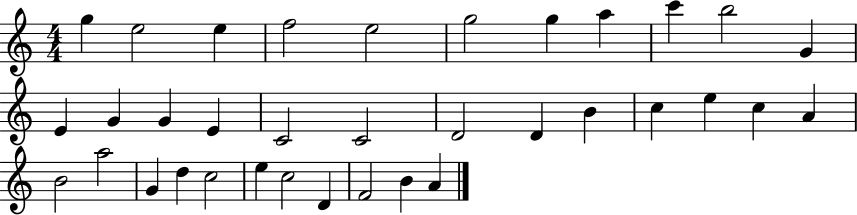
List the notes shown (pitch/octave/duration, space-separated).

G5/q E5/h E5/q F5/h E5/h G5/h G5/q A5/q C6/q B5/h G4/q E4/q G4/q G4/q E4/q C4/h C4/h D4/h D4/q B4/q C5/q E5/q C5/q A4/q B4/h A5/h G4/q D5/q C5/h E5/q C5/h D4/q F4/h B4/q A4/q